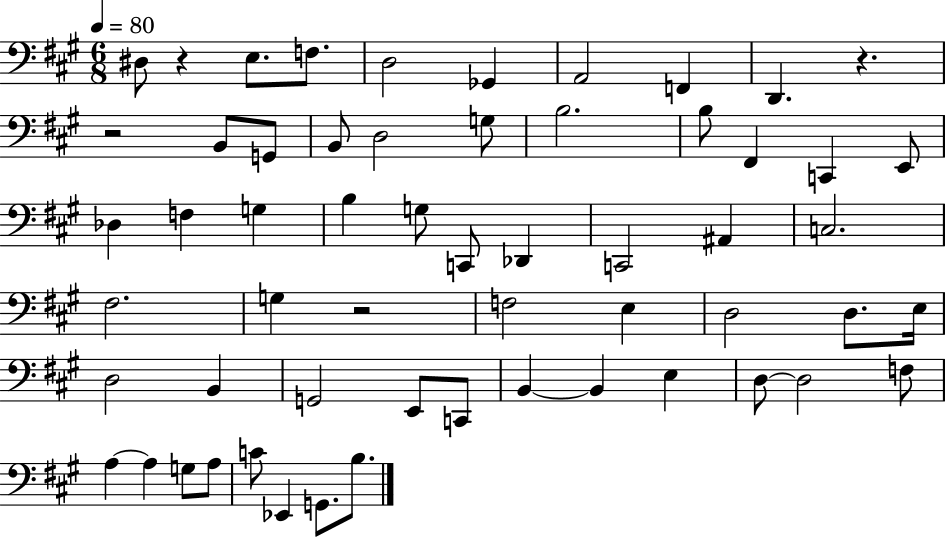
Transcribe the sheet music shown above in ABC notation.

X:1
T:
M:6/8
L:1/8
Q:1/4=80
K:A clef=bass
^D, z2 E,3/2 =F,3/2 | D,4 _G,,2 | A,,4 =F,,2 | D,,3 z3 |
z4 B,, =G,, | B,, D,4 =G, | B,6 | B, F,,2 =C,,2 E,, |
_D,2 =F,2 =G,2 | B,2 =G, =C,, _D,,2 | =C,,4 ^A,,2 | =C,6 |
F,6 | =G,2 z4 | =F,4 E,2 | D,4 D,3/2 E,/2 |
D,4 B,,2 | =G,,4 E,, =C,, | B,,2- B,,2 E,2 | D,- D,4 =F, |
A,2- A,2 =G, A, | =C _E,,2 =G,,3/2 B,3/2 |]